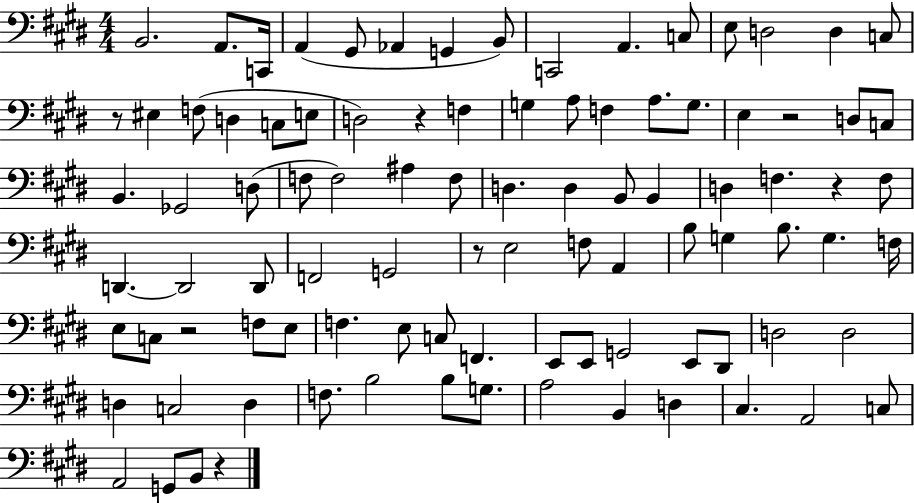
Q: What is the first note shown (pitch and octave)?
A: B2